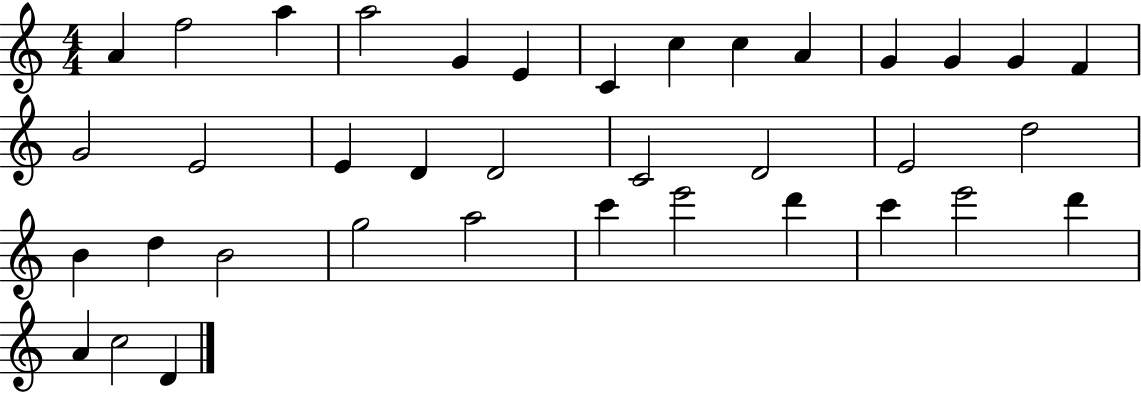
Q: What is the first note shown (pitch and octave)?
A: A4